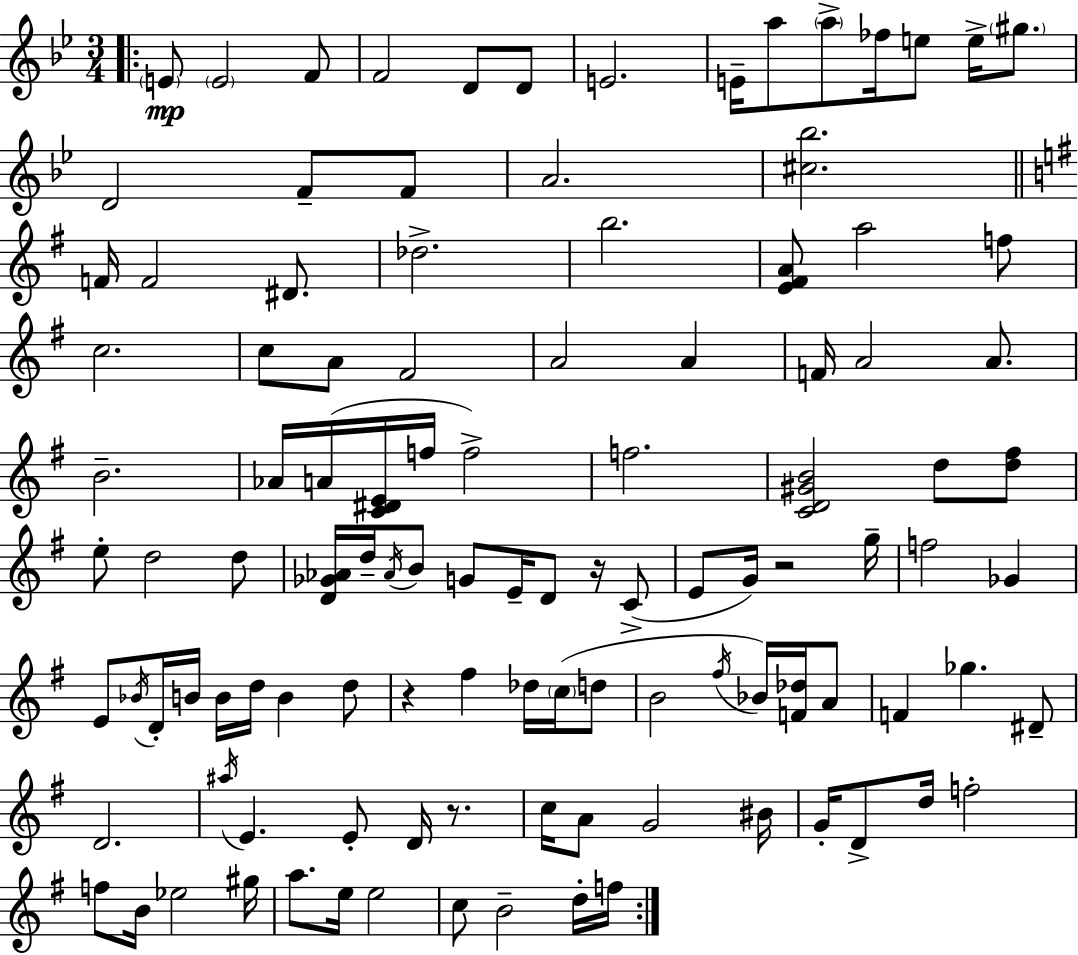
X:1
T:
M:3/4
L:1/8
K:Bb
|: !mp!=E =E4 F | F4 D D | =E6 | !tenuto!=E/2 a !accent!a _f/2 =e !accent!=e/2 ^g3/2 |
D4 !tenuto!F F | A6 | [^cb]6 ||
K:G
=F/2 =F4 ^D3/2 | !accent!_d6 | b6 | [EFA] a4 =f |
c6 | c A F4 | A4 A2 | =F/2 A4 A3/2 |
!tenuto!B6 | _A/2 (=A/2 [C^DE]/2 =f/2 !accent!=f4) | =f6 | [CD^GB]4 d [df] |
.e d4 d | [D_G_A]/2 !tenuto!d/2 {/_A/2} B =G !tenuto!E/2 D z/2 (!accent!C | E G/2) z4 !tenuto!g/2 | =f4 _G2 |
E {/_B/2} .D/2 =B/2 =B/2 d/2 =B2 d | z2 f2 _d/2 (c/2 =d | B4 {/f/2} _B/2) [=F_d]/2 A | =F2 _g3 !tenuto!^D |
D6 | {/^a/2} E3 .E D/2 z3/2 | c/2 A G4 ^B/2 | .G/2 !accent!D d/2 .=f4 |
=f B/2 _e4 ^g/2 | a3/2 e/2 e4 | c !tenuto!B4 .d/2 =f/2 :|